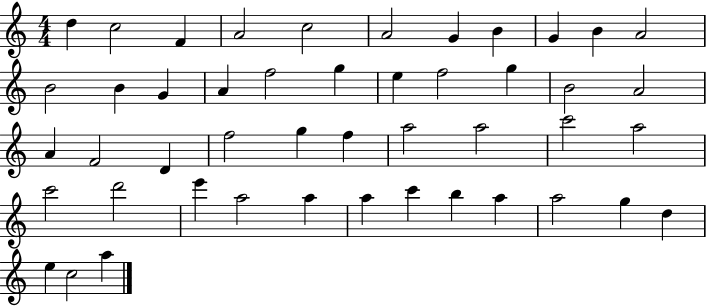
D5/q C5/h F4/q A4/h C5/h A4/h G4/q B4/q G4/q B4/q A4/h B4/h B4/q G4/q A4/q F5/h G5/q E5/q F5/h G5/q B4/h A4/h A4/q F4/h D4/q F5/h G5/q F5/q A5/h A5/h C6/h A5/h C6/h D6/h E6/q A5/h A5/q A5/q C6/q B5/q A5/q A5/h G5/q D5/q E5/q C5/h A5/q